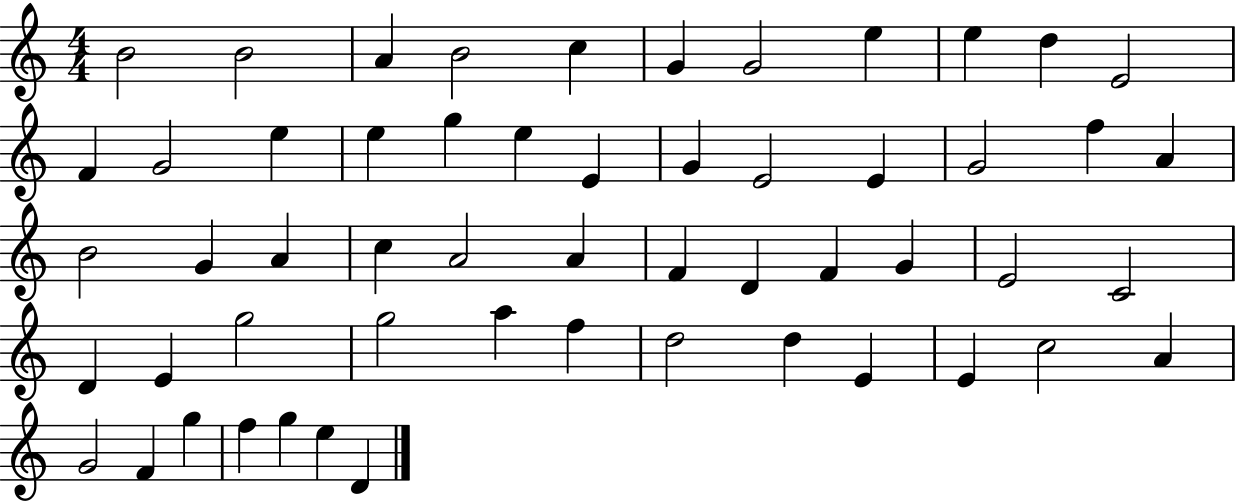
{
  \clef treble
  \numericTimeSignature
  \time 4/4
  \key c \major
  b'2 b'2 | a'4 b'2 c''4 | g'4 g'2 e''4 | e''4 d''4 e'2 | \break f'4 g'2 e''4 | e''4 g''4 e''4 e'4 | g'4 e'2 e'4 | g'2 f''4 a'4 | \break b'2 g'4 a'4 | c''4 a'2 a'4 | f'4 d'4 f'4 g'4 | e'2 c'2 | \break d'4 e'4 g''2 | g''2 a''4 f''4 | d''2 d''4 e'4 | e'4 c''2 a'4 | \break g'2 f'4 g''4 | f''4 g''4 e''4 d'4 | \bar "|."
}